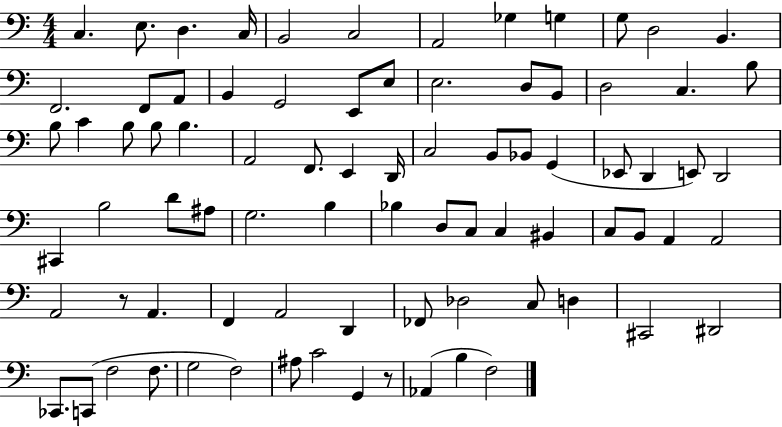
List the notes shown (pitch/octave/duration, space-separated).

C3/q. E3/e. D3/q. C3/s B2/h C3/h A2/h Gb3/q G3/q G3/e D3/h B2/q. F2/h. F2/e A2/e B2/q G2/h E2/e E3/e E3/h. D3/e B2/e D3/h C3/q. B3/e B3/e C4/q B3/e B3/e B3/q. A2/h F2/e. E2/q D2/s C3/h B2/e Bb2/e G2/q Eb2/e D2/q E2/e D2/h C#2/q B3/h D4/e A#3/e G3/h. B3/q Bb3/q D3/e C3/e C3/q B#2/q C3/e B2/e A2/q A2/h A2/h R/e A2/q. F2/q A2/h D2/q Fb2/e Db3/h C3/e D3/q C#2/h D#2/h Cb2/e. C2/e F3/h F3/e. G3/h F3/h A#3/e C4/h G2/q R/e Ab2/q B3/q F3/h